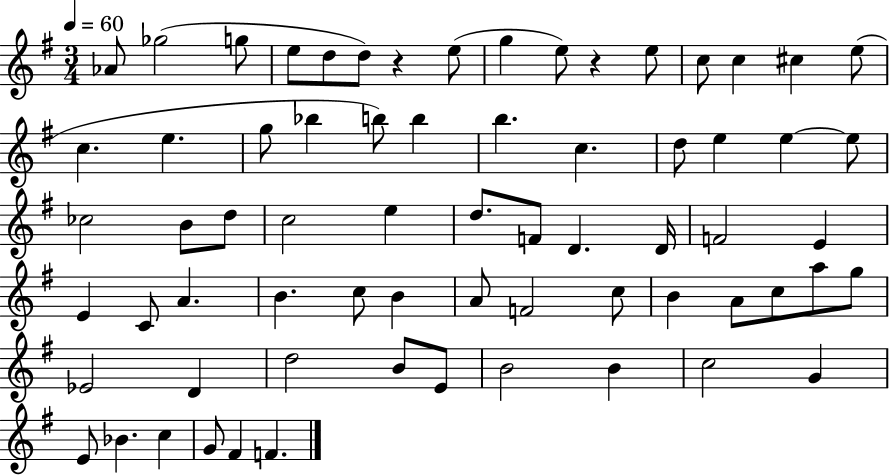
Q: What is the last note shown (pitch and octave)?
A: F4